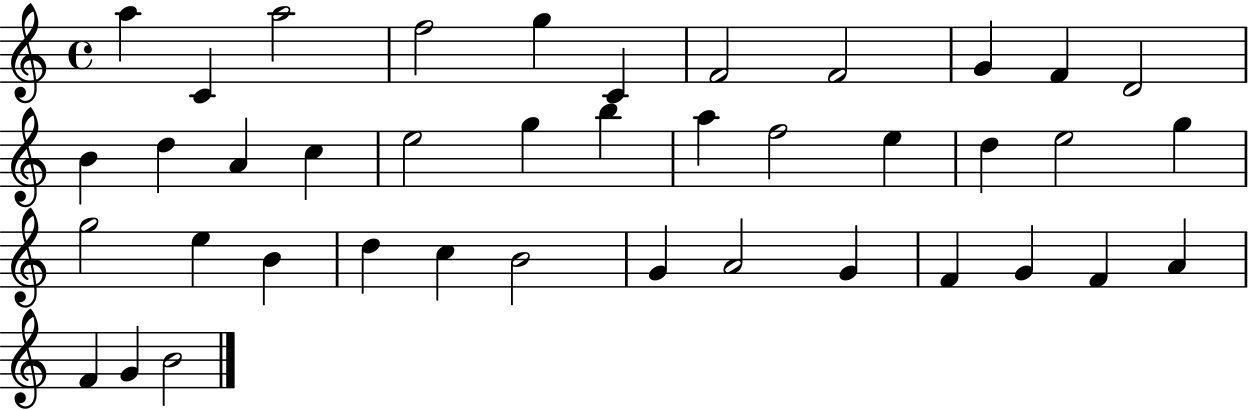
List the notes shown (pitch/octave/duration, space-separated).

A5/q C4/q A5/h F5/h G5/q C4/q F4/h F4/h G4/q F4/q D4/h B4/q D5/q A4/q C5/q E5/h G5/q B5/q A5/q F5/h E5/q D5/q E5/h G5/q G5/h E5/q B4/q D5/q C5/q B4/h G4/q A4/h G4/q F4/q G4/q F4/q A4/q F4/q G4/q B4/h